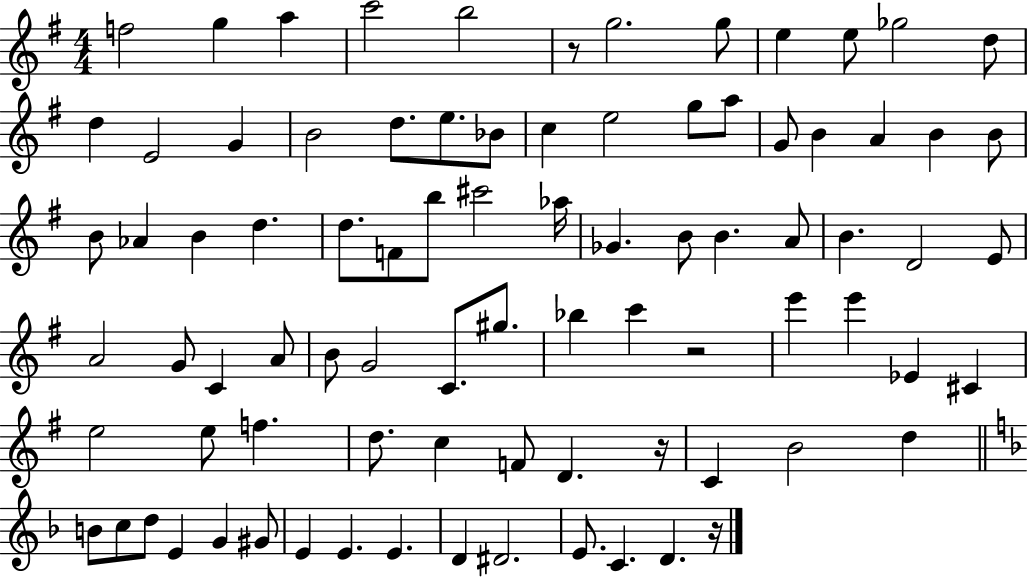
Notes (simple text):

F5/h G5/q A5/q C6/h B5/h R/e G5/h. G5/e E5/q E5/e Gb5/h D5/e D5/q E4/h G4/q B4/h D5/e. E5/e. Bb4/e C5/q E5/h G5/e A5/e G4/e B4/q A4/q B4/q B4/e B4/e Ab4/q B4/q D5/q. D5/e. F4/e B5/e C#6/h Ab5/s Gb4/q. B4/e B4/q. A4/e B4/q. D4/h E4/e A4/h G4/e C4/q A4/e B4/e G4/h C4/e. G#5/e. Bb5/q C6/q R/h E6/q E6/q Eb4/q C#4/q E5/h E5/e F5/q. D5/e. C5/q F4/e D4/q. R/s C4/q B4/h D5/q B4/e C5/e D5/e E4/q G4/q G#4/e E4/q E4/q. E4/q. D4/q D#4/h. E4/e. C4/q. D4/q. R/s